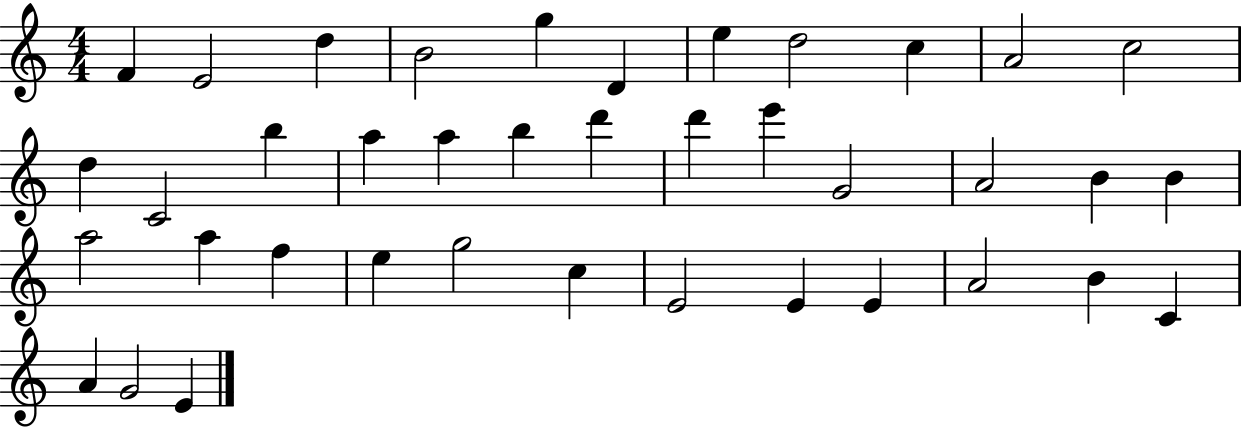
{
  \clef treble
  \numericTimeSignature
  \time 4/4
  \key c \major
  f'4 e'2 d''4 | b'2 g''4 d'4 | e''4 d''2 c''4 | a'2 c''2 | \break d''4 c'2 b''4 | a''4 a''4 b''4 d'''4 | d'''4 e'''4 g'2 | a'2 b'4 b'4 | \break a''2 a''4 f''4 | e''4 g''2 c''4 | e'2 e'4 e'4 | a'2 b'4 c'4 | \break a'4 g'2 e'4 | \bar "|."
}